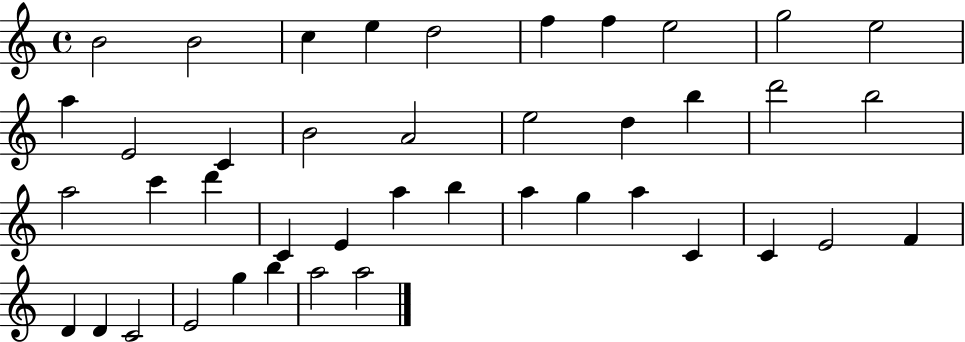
X:1
T:
M:C
L:1/8
K:C
B4 B4 | c2 e2 d4 | f2 f2 e4 | g4 e4 |
a2 E4 C2 | B4 A4 | e4 d2 b2 | d'4 b4 |
a4 c'2 d'2 | C2 E2 a2 b2 | a2 g2 a2 C2 | C2 E4 F2 |
D2 D2 C4 | E4 g2 b2 | a4 a4 |]